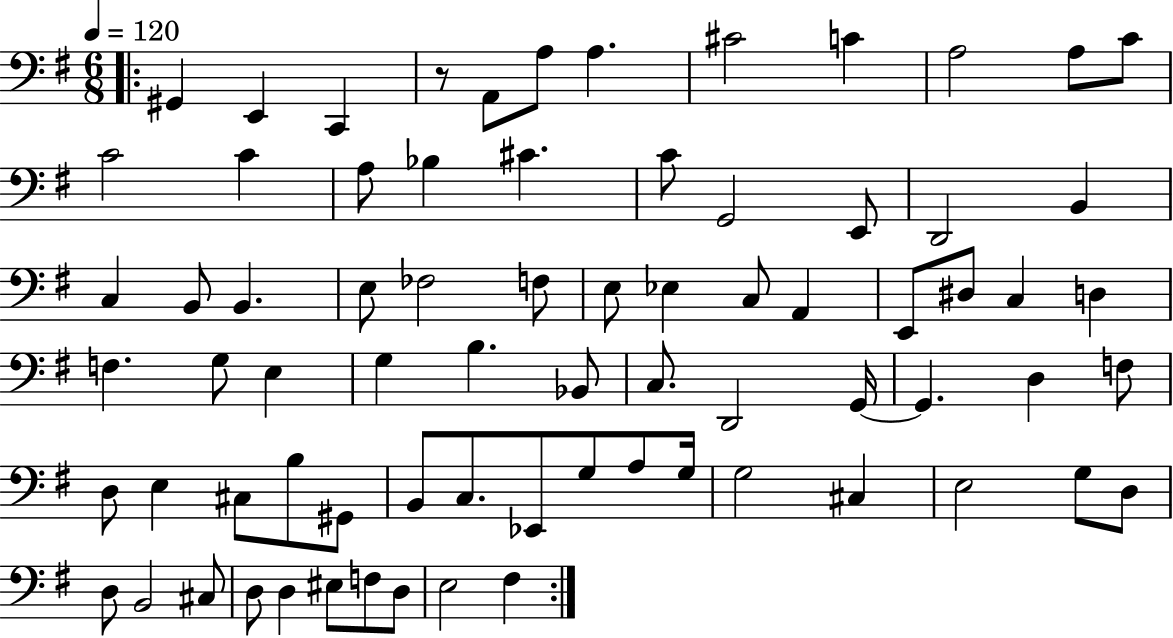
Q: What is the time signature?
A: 6/8